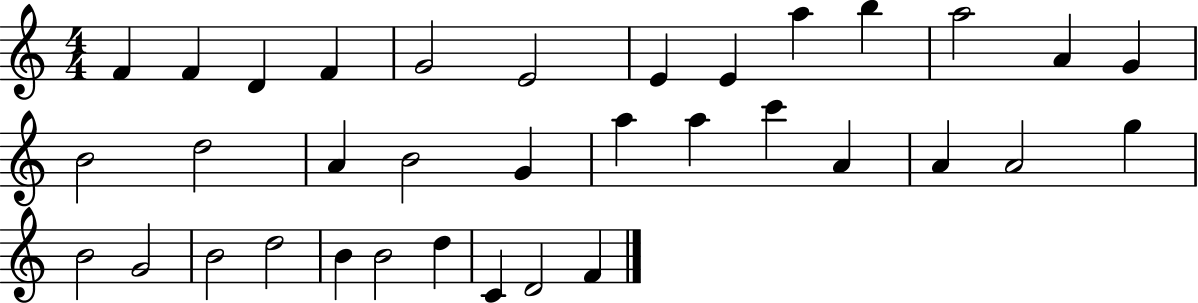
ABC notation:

X:1
T:
M:4/4
L:1/8
K:C
F2 F2 D2 F2 | G4 E4 | E2 E2 a2 b2 | a4 A2 G2 |
B4 d4 | A2 B4 G2 | a2 a2 c'2 A2 | A2 A4 g2 |
B4 G4 | B4 d4 | B2 B4 d2 | C2 D4 F2 |]